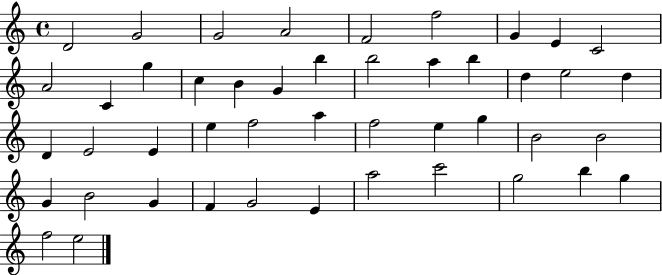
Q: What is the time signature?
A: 4/4